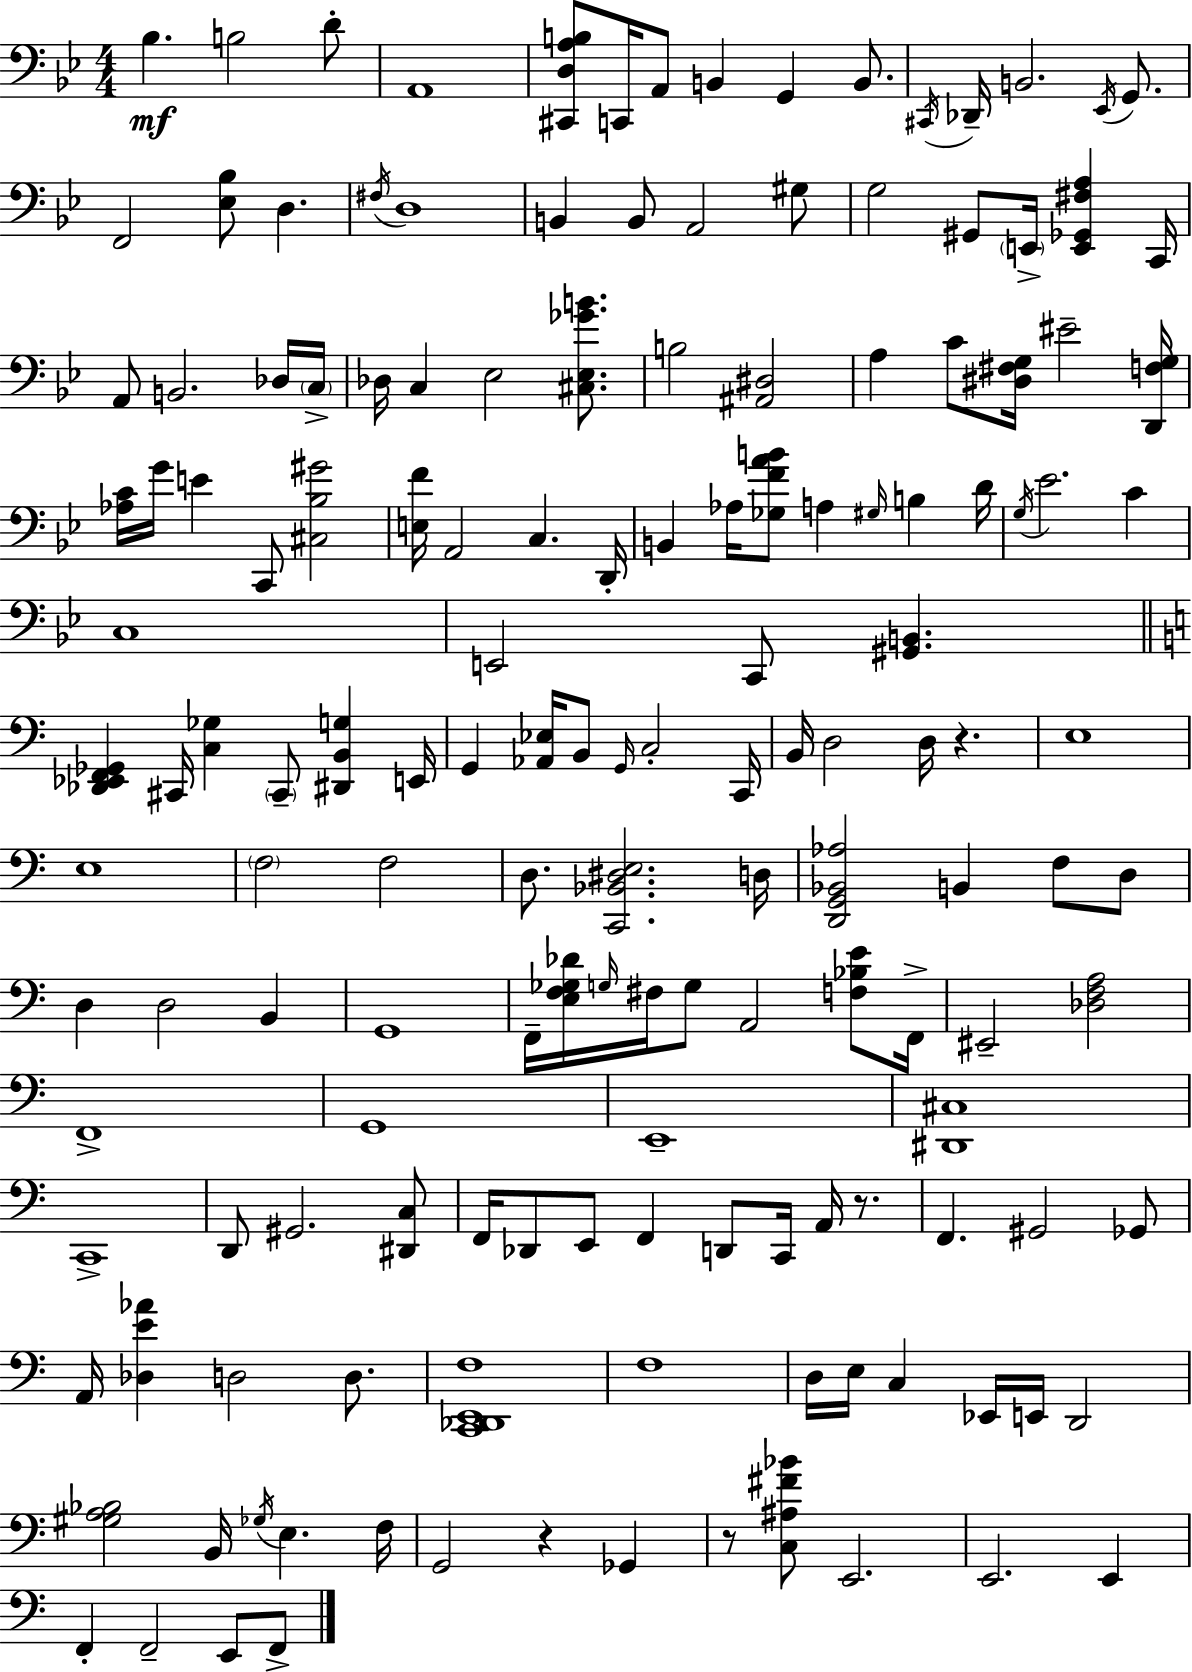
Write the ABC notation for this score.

X:1
T:
M:4/4
L:1/8
K:Gm clef=bass
!mf!B,3 =B,4 .D | A,,8 | [^C,,D,A,=B,] =C,,/2 A,, =B,,2 G,,2 =B,,3/2 | {/^C,,/2} !tenuto!_D,,/2 =B,,6 {/E,,/2} G,,3/2 |
F,,4 [E,B,] D,3 | {/^F,/2} D,8 | =B,,2 =B,, A,,4 ^G, | G,4 ^G,, !accent!=E,,/2 [=E,,_G,,^F,A,]2 C,,/2 |
A,, =B,,6 _D,/2 !accent!C,/2 | _D,/2 C,2 E,4 [^C,E,_G=B]3/2 | =B,4 [^A,,^D,]4 | A,2 C [^D,^F,G,]/2 !tenuto!^E4 [=D,,=F,G,]/2 |
[_A,C]/2 G/2 =E2 C,, [^C,B,^G]4 | [=E,F]/2 A,,4 C,3 .D,,/2 | =B,,2 _A,/2 [_G,F=A=B] =A,2 {^G,/2} =B,2 D/2 | {/G,/2} E6 C2 |
C,8 | =E,,4 C,, [^G,,=B,,]3 ||
K:C clef=bass
[_D,,_E,,F,,_G,,]2 ^C,,/2 [=C,_G,]2 !tenuto!^C,, [^D,,B,,=G,]2 =E,,/2 | G,,2 [_A,,_E,]/2 B,, {G,,/2} .C,4 C,,/2 | B,,/2 D,4 D,/2 z3 | E,8 |
E,8 | F,4 F,4 | D,3/2 [C,,_B,,^D,E,]6 =D,/2 | [D,,G,,_B,,_A,]4 =B,,2 F, D, |
D,2 D,4 B,,2 | G,,8 | !tenuto!F,,/2 [E,F,_G,_D]/2 {=G,/2} ^F,/2 =G, A,,4 [=F,_B,E] !accent!=F,,/2 | !tenuto!^E,,4 [_D,F,A,]4 |
!accent!F,,8 | G,,8 | !tenuto!E,,8 | [^D,,^C,]8 |
!accent!C,,8 | D,, ^G,,6 [^D,,C,] | F,,/2 _D,, E,, F,,2 =D,, C,,/2 A,,/2 z3/2 | F,,3 ^G,,4 _G,, |
A,,/2 [_D,E_A]2 =D,4 =D,3/2 | [C,,_D,,E,,F,]8 | F,8 | D,/2 E,/2 C,2 _E,,/2 =E,,/2 D,,4 |
[^G,A,_B,]4 =B,,/2 {/_G,/2} E,3 F,/2 | G,,4 z2 _G,,2 | z [C,^A,^F_B] E,,6 | E,,6 E,,2 |
.F,,2 !tenuto!F,,4 E,, !accent!F,, |]